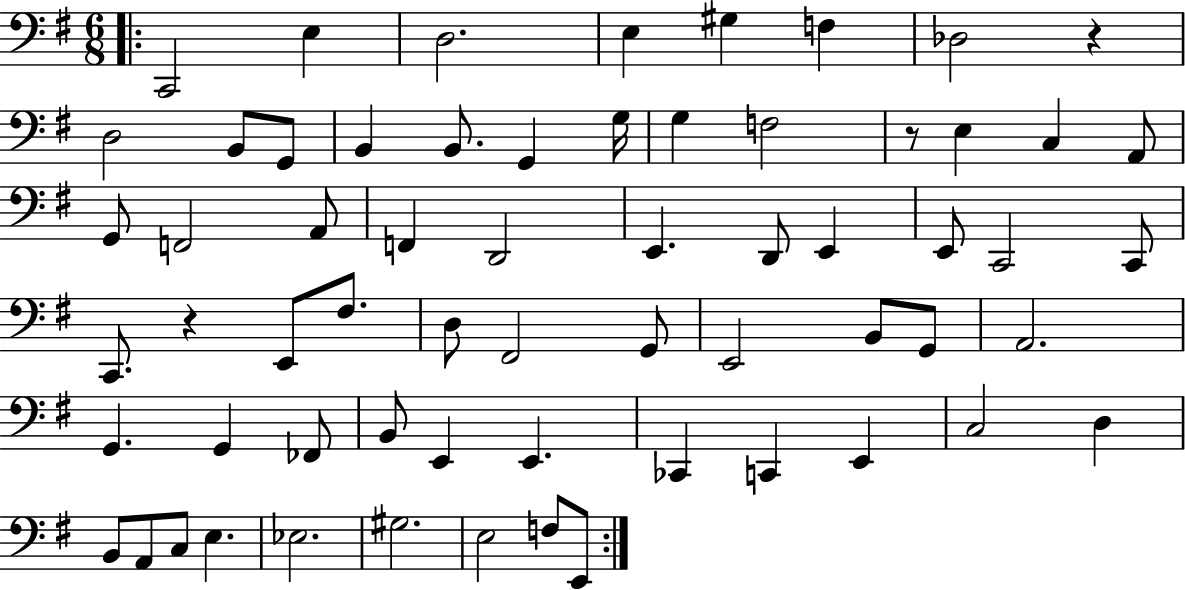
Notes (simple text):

C2/h E3/q D3/h. E3/q G#3/q F3/q Db3/h R/q D3/h B2/e G2/e B2/q B2/e. G2/q G3/s G3/q F3/h R/e E3/q C3/q A2/e G2/e F2/h A2/e F2/q D2/h E2/q. D2/e E2/q E2/e C2/h C2/e C2/e. R/q E2/e F#3/e. D3/e F#2/h G2/e E2/h B2/e G2/e A2/h. G2/q. G2/q Fb2/e B2/e E2/q E2/q. Cb2/q C2/q E2/q C3/h D3/q B2/e A2/e C3/e E3/q. Eb3/h. G#3/h. E3/h F3/e E2/e